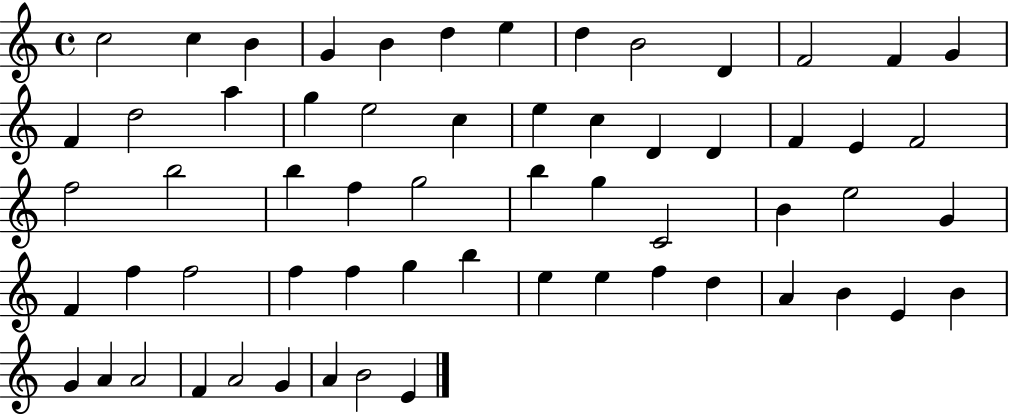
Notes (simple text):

C5/h C5/q B4/q G4/q B4/q D5/q E5/q D5/q B4/h D4/q F4/h F4/q G4/q F4/q D5/h A5/q G5/q E5/h C5/q E5/q C5/q D4/q D4/q F4/q E4/q F4/h F5/h B5/h B5/q F5/q G5/h B5/q G5/q C4/h B4/q E5/h G4/q F4/q F5/q F5/h F5/q F5/q G5/q B5/q E5/q E5/q F5/q D5/q A4/q B4/q E4/q B4/q G4/q A4/q A4/h F4/q A4/h G4/q A4/q B4/h E4/q